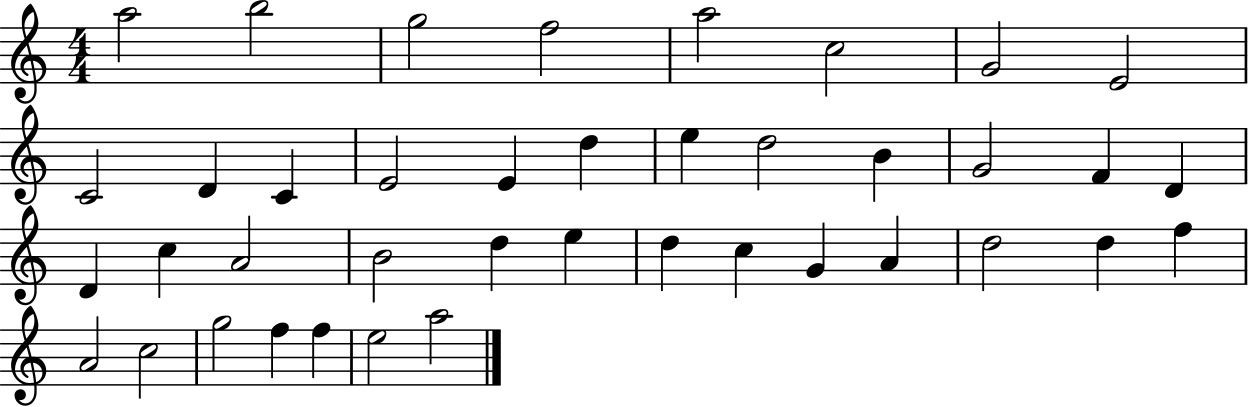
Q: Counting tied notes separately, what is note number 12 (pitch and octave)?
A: E4